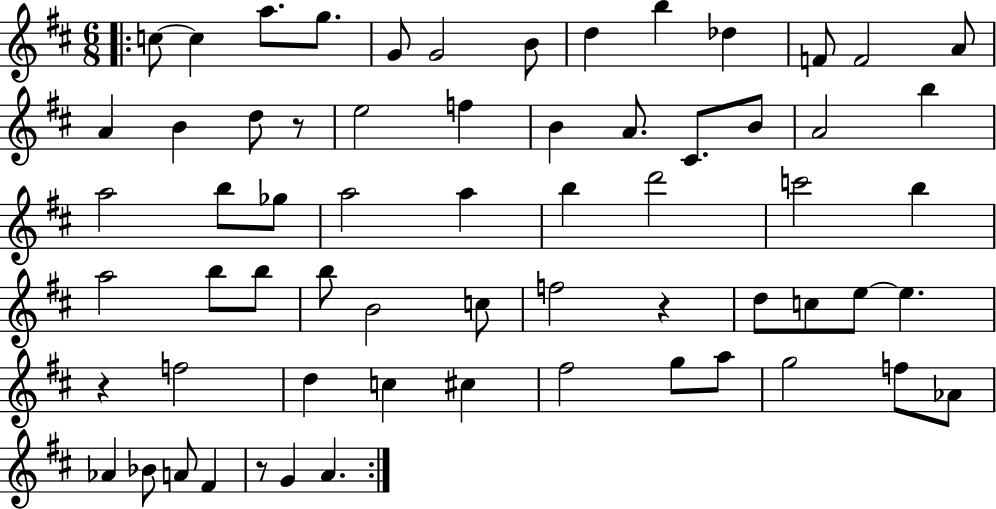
{
  \clef treble
  \numericTimeSignature
  \time 6/8
  \key d \major
  \repeat volta 2 { \bar ".|:" c''8~ c''4 a''8. g''8. | g'8 g'2 b'8 | d''4 b''4 des''4 | f'8 f'2 a'8 | \break a'4 b'4 d''8 r8 | e''2 f''4 | b'4 a'8. cis'8. b'8 | a'2 b''4 | \break a''2 b''8 ges''8 | a''2 a''4 | b''4 d'''2 | c'''2 b''4 | \break a''2 b''8 b''8 | b''8 b'2 c''8 | f''2 r4 | d''8 c''8 e''8~ e''4. | \break r4 f''2 | d''4 c''4 cis''4 | fis''2 g''8 a''8 | g''2 f''8 aes'8 | \break aes'4 bes'8 a'8 fis'4 | r8 g'4 a'4. | }
}